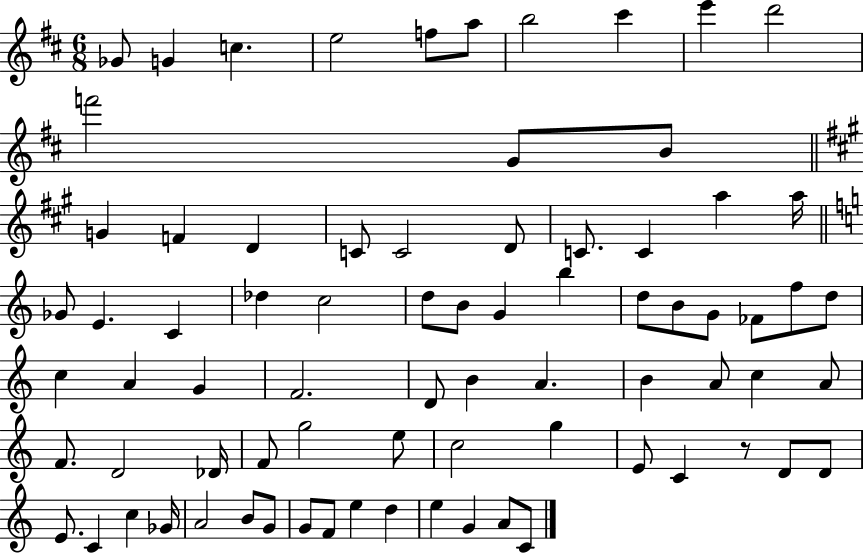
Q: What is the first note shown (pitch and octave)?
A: Gb4